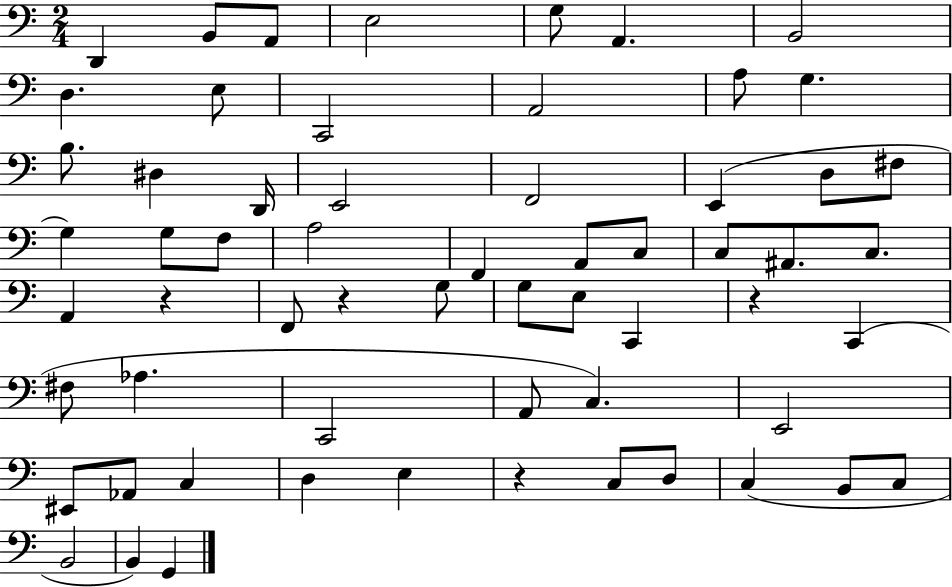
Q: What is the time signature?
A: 2/4